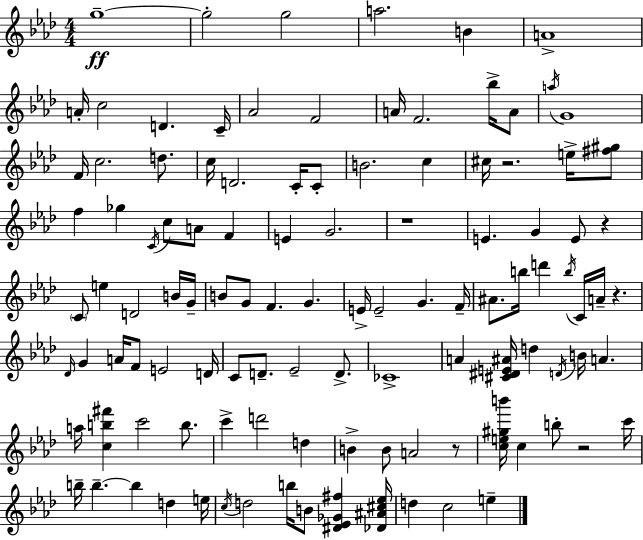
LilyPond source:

{
  \clef treble
  \numericTimeSignature
  \time 4/4
  \key f \minor
  g''1--~\ff | g''2-. g''2 | a''2. b'4 | a'1-> | \break a'16-. c''2 d'4. c'16-- | aes'2 f'2 | a'16 f'2. bes''16-> a'8 | \acciaccatura { a''16 } g'1 | \break f'16 c''2. d''8. | c''16 d'2. c'16-. c'8-. | b'2. c''4 | cis''16 r2. e''16-> <fis'' gis''>8 | \break f''4 ges''4 \acciaccatura { c'16 } c''8 a'8 f'4 | e'4 g'2. | r1 | e'4. g'4 e'8 r4 | \break \parenthesize c'8 e''4 d'2 b'16 g'16-- | b'8 g'8 f'4. g'4. | e'16-> e'2-- g'4. f'16-- | ais'8. b''16 d'''4 \acciaccatura { b''16 } c'16 a'16-- r4. | \break \grace { des'16 } g'4 a'16 f'8 e'2 d'16 | c'8 d'8.-- ees'2-- d'8.-> | ces'1-> | a'4 <cis' dis' e' ais'>16 d''4 \acciaccatura { d'16 } b'16 a'4. | \break a''16 <c'' b'' fis'''>4 c'''2 b''8. | c'''4-> d'''2 d''4 | b'4-> b'8 a'2 r8 | <c'' e'' gis'' b'''>16 c''4 b''8-. r2 c'''16 | \break b''16-- b''4.--~ b''4 d''4 e''16 | \acciaccatura { c''16 } d''2 b''16 b'8 <dis' ees' ges' fis''>4 <des' ais' cis'' ees''>16 | d''4 c''2 e''4-- | \bar "|."
}